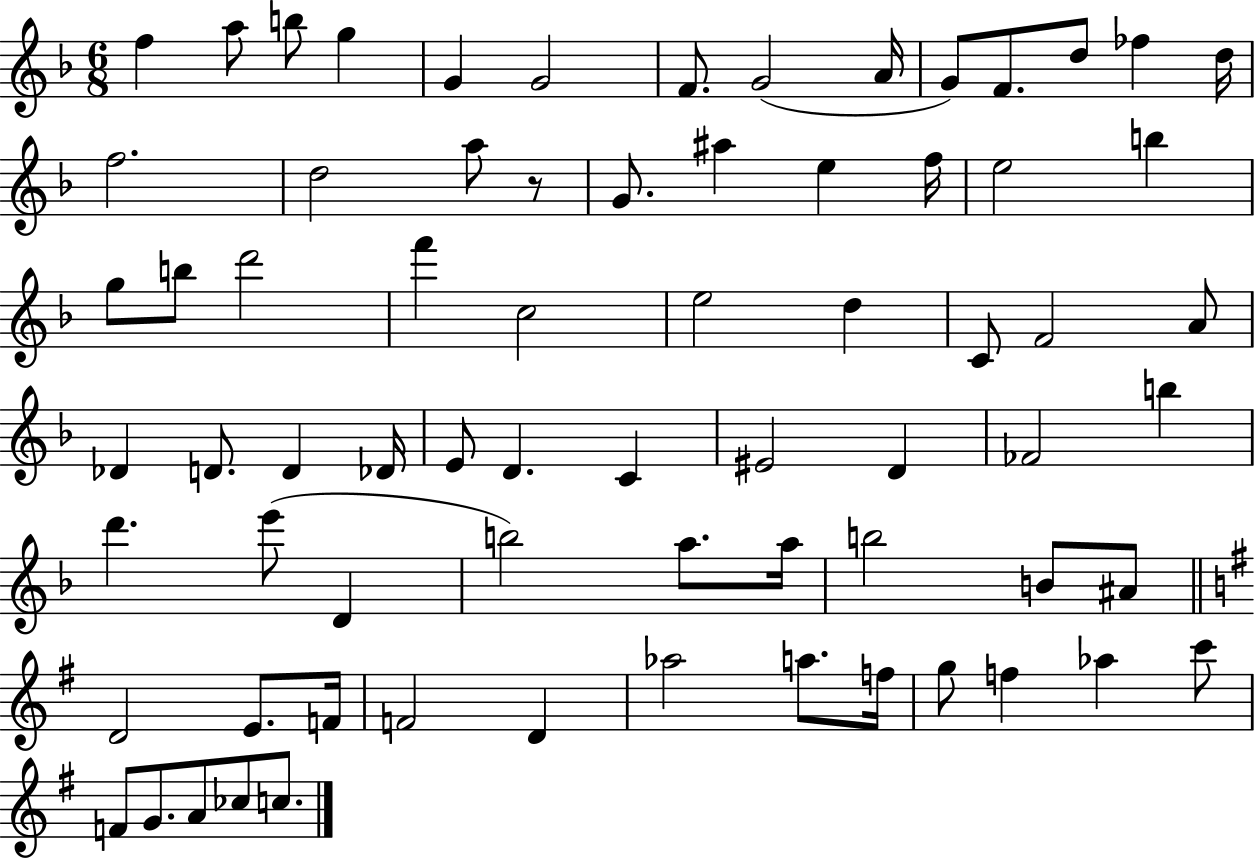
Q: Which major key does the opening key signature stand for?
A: F major